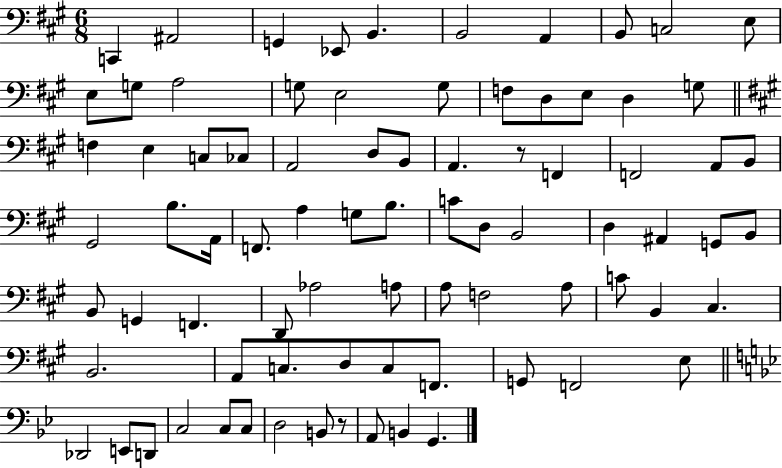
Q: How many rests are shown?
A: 2